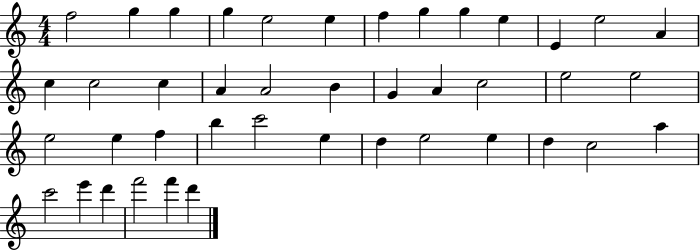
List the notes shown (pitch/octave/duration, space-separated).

F5/h G5/q G5/q G5/q E5/h E5/q F5/q G5/q G5/q E5/q E4/q E5/h A4/q C5/q C5/h C5/q A4/q A4/h B4/q G4/q A4/q C5/h E5/h E5/h E5/h E5/q F5/q B5/q C6/h E5/q D5/q E5/h E5/q D5/q C5/h A5/q C6/h E6/q D6/q F6/h F6/q D6/q